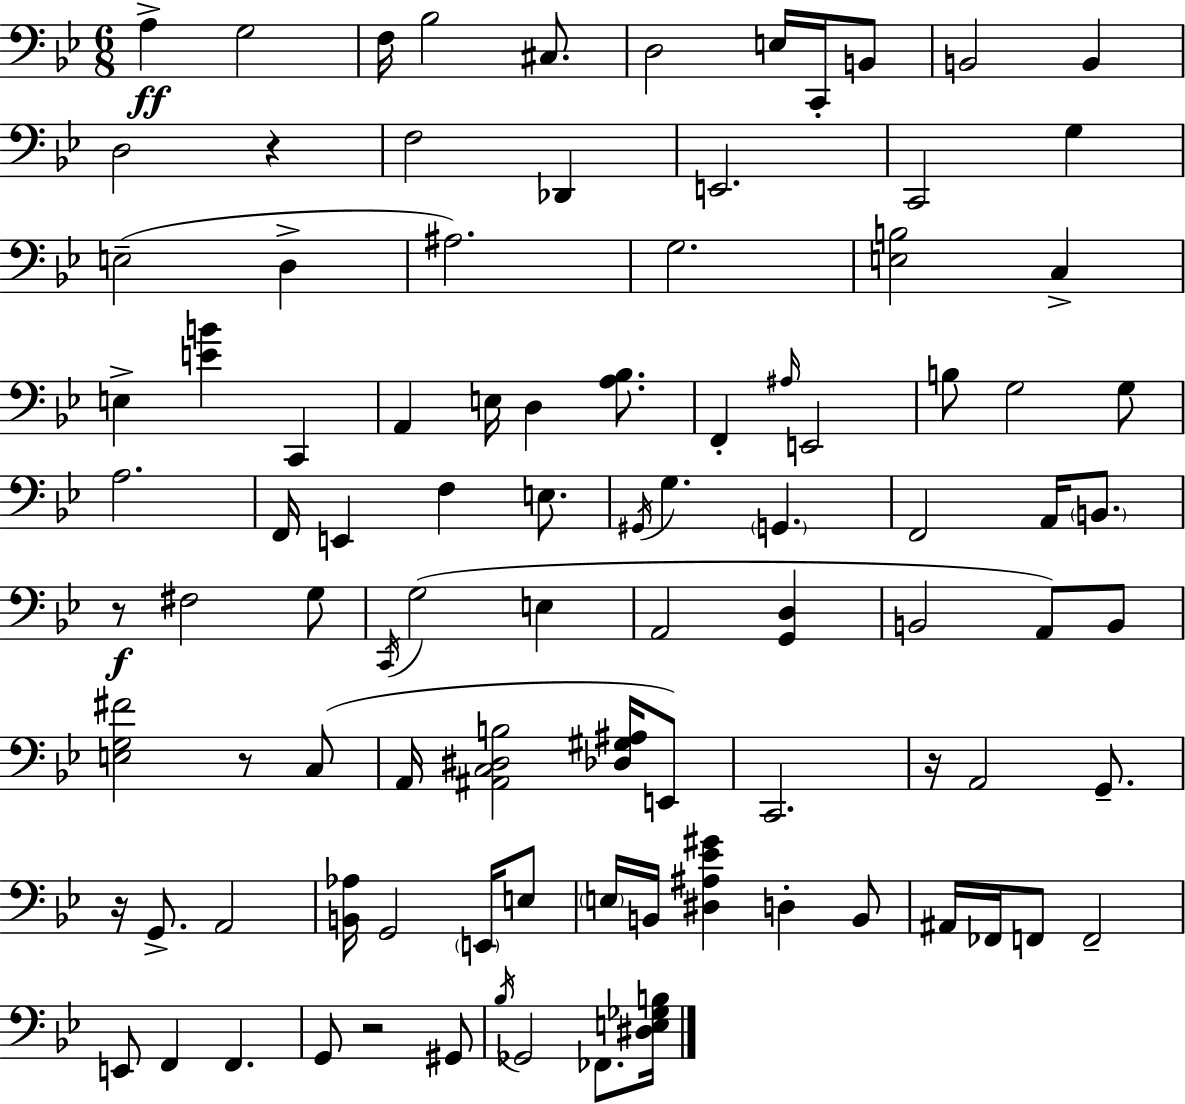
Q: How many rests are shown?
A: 6